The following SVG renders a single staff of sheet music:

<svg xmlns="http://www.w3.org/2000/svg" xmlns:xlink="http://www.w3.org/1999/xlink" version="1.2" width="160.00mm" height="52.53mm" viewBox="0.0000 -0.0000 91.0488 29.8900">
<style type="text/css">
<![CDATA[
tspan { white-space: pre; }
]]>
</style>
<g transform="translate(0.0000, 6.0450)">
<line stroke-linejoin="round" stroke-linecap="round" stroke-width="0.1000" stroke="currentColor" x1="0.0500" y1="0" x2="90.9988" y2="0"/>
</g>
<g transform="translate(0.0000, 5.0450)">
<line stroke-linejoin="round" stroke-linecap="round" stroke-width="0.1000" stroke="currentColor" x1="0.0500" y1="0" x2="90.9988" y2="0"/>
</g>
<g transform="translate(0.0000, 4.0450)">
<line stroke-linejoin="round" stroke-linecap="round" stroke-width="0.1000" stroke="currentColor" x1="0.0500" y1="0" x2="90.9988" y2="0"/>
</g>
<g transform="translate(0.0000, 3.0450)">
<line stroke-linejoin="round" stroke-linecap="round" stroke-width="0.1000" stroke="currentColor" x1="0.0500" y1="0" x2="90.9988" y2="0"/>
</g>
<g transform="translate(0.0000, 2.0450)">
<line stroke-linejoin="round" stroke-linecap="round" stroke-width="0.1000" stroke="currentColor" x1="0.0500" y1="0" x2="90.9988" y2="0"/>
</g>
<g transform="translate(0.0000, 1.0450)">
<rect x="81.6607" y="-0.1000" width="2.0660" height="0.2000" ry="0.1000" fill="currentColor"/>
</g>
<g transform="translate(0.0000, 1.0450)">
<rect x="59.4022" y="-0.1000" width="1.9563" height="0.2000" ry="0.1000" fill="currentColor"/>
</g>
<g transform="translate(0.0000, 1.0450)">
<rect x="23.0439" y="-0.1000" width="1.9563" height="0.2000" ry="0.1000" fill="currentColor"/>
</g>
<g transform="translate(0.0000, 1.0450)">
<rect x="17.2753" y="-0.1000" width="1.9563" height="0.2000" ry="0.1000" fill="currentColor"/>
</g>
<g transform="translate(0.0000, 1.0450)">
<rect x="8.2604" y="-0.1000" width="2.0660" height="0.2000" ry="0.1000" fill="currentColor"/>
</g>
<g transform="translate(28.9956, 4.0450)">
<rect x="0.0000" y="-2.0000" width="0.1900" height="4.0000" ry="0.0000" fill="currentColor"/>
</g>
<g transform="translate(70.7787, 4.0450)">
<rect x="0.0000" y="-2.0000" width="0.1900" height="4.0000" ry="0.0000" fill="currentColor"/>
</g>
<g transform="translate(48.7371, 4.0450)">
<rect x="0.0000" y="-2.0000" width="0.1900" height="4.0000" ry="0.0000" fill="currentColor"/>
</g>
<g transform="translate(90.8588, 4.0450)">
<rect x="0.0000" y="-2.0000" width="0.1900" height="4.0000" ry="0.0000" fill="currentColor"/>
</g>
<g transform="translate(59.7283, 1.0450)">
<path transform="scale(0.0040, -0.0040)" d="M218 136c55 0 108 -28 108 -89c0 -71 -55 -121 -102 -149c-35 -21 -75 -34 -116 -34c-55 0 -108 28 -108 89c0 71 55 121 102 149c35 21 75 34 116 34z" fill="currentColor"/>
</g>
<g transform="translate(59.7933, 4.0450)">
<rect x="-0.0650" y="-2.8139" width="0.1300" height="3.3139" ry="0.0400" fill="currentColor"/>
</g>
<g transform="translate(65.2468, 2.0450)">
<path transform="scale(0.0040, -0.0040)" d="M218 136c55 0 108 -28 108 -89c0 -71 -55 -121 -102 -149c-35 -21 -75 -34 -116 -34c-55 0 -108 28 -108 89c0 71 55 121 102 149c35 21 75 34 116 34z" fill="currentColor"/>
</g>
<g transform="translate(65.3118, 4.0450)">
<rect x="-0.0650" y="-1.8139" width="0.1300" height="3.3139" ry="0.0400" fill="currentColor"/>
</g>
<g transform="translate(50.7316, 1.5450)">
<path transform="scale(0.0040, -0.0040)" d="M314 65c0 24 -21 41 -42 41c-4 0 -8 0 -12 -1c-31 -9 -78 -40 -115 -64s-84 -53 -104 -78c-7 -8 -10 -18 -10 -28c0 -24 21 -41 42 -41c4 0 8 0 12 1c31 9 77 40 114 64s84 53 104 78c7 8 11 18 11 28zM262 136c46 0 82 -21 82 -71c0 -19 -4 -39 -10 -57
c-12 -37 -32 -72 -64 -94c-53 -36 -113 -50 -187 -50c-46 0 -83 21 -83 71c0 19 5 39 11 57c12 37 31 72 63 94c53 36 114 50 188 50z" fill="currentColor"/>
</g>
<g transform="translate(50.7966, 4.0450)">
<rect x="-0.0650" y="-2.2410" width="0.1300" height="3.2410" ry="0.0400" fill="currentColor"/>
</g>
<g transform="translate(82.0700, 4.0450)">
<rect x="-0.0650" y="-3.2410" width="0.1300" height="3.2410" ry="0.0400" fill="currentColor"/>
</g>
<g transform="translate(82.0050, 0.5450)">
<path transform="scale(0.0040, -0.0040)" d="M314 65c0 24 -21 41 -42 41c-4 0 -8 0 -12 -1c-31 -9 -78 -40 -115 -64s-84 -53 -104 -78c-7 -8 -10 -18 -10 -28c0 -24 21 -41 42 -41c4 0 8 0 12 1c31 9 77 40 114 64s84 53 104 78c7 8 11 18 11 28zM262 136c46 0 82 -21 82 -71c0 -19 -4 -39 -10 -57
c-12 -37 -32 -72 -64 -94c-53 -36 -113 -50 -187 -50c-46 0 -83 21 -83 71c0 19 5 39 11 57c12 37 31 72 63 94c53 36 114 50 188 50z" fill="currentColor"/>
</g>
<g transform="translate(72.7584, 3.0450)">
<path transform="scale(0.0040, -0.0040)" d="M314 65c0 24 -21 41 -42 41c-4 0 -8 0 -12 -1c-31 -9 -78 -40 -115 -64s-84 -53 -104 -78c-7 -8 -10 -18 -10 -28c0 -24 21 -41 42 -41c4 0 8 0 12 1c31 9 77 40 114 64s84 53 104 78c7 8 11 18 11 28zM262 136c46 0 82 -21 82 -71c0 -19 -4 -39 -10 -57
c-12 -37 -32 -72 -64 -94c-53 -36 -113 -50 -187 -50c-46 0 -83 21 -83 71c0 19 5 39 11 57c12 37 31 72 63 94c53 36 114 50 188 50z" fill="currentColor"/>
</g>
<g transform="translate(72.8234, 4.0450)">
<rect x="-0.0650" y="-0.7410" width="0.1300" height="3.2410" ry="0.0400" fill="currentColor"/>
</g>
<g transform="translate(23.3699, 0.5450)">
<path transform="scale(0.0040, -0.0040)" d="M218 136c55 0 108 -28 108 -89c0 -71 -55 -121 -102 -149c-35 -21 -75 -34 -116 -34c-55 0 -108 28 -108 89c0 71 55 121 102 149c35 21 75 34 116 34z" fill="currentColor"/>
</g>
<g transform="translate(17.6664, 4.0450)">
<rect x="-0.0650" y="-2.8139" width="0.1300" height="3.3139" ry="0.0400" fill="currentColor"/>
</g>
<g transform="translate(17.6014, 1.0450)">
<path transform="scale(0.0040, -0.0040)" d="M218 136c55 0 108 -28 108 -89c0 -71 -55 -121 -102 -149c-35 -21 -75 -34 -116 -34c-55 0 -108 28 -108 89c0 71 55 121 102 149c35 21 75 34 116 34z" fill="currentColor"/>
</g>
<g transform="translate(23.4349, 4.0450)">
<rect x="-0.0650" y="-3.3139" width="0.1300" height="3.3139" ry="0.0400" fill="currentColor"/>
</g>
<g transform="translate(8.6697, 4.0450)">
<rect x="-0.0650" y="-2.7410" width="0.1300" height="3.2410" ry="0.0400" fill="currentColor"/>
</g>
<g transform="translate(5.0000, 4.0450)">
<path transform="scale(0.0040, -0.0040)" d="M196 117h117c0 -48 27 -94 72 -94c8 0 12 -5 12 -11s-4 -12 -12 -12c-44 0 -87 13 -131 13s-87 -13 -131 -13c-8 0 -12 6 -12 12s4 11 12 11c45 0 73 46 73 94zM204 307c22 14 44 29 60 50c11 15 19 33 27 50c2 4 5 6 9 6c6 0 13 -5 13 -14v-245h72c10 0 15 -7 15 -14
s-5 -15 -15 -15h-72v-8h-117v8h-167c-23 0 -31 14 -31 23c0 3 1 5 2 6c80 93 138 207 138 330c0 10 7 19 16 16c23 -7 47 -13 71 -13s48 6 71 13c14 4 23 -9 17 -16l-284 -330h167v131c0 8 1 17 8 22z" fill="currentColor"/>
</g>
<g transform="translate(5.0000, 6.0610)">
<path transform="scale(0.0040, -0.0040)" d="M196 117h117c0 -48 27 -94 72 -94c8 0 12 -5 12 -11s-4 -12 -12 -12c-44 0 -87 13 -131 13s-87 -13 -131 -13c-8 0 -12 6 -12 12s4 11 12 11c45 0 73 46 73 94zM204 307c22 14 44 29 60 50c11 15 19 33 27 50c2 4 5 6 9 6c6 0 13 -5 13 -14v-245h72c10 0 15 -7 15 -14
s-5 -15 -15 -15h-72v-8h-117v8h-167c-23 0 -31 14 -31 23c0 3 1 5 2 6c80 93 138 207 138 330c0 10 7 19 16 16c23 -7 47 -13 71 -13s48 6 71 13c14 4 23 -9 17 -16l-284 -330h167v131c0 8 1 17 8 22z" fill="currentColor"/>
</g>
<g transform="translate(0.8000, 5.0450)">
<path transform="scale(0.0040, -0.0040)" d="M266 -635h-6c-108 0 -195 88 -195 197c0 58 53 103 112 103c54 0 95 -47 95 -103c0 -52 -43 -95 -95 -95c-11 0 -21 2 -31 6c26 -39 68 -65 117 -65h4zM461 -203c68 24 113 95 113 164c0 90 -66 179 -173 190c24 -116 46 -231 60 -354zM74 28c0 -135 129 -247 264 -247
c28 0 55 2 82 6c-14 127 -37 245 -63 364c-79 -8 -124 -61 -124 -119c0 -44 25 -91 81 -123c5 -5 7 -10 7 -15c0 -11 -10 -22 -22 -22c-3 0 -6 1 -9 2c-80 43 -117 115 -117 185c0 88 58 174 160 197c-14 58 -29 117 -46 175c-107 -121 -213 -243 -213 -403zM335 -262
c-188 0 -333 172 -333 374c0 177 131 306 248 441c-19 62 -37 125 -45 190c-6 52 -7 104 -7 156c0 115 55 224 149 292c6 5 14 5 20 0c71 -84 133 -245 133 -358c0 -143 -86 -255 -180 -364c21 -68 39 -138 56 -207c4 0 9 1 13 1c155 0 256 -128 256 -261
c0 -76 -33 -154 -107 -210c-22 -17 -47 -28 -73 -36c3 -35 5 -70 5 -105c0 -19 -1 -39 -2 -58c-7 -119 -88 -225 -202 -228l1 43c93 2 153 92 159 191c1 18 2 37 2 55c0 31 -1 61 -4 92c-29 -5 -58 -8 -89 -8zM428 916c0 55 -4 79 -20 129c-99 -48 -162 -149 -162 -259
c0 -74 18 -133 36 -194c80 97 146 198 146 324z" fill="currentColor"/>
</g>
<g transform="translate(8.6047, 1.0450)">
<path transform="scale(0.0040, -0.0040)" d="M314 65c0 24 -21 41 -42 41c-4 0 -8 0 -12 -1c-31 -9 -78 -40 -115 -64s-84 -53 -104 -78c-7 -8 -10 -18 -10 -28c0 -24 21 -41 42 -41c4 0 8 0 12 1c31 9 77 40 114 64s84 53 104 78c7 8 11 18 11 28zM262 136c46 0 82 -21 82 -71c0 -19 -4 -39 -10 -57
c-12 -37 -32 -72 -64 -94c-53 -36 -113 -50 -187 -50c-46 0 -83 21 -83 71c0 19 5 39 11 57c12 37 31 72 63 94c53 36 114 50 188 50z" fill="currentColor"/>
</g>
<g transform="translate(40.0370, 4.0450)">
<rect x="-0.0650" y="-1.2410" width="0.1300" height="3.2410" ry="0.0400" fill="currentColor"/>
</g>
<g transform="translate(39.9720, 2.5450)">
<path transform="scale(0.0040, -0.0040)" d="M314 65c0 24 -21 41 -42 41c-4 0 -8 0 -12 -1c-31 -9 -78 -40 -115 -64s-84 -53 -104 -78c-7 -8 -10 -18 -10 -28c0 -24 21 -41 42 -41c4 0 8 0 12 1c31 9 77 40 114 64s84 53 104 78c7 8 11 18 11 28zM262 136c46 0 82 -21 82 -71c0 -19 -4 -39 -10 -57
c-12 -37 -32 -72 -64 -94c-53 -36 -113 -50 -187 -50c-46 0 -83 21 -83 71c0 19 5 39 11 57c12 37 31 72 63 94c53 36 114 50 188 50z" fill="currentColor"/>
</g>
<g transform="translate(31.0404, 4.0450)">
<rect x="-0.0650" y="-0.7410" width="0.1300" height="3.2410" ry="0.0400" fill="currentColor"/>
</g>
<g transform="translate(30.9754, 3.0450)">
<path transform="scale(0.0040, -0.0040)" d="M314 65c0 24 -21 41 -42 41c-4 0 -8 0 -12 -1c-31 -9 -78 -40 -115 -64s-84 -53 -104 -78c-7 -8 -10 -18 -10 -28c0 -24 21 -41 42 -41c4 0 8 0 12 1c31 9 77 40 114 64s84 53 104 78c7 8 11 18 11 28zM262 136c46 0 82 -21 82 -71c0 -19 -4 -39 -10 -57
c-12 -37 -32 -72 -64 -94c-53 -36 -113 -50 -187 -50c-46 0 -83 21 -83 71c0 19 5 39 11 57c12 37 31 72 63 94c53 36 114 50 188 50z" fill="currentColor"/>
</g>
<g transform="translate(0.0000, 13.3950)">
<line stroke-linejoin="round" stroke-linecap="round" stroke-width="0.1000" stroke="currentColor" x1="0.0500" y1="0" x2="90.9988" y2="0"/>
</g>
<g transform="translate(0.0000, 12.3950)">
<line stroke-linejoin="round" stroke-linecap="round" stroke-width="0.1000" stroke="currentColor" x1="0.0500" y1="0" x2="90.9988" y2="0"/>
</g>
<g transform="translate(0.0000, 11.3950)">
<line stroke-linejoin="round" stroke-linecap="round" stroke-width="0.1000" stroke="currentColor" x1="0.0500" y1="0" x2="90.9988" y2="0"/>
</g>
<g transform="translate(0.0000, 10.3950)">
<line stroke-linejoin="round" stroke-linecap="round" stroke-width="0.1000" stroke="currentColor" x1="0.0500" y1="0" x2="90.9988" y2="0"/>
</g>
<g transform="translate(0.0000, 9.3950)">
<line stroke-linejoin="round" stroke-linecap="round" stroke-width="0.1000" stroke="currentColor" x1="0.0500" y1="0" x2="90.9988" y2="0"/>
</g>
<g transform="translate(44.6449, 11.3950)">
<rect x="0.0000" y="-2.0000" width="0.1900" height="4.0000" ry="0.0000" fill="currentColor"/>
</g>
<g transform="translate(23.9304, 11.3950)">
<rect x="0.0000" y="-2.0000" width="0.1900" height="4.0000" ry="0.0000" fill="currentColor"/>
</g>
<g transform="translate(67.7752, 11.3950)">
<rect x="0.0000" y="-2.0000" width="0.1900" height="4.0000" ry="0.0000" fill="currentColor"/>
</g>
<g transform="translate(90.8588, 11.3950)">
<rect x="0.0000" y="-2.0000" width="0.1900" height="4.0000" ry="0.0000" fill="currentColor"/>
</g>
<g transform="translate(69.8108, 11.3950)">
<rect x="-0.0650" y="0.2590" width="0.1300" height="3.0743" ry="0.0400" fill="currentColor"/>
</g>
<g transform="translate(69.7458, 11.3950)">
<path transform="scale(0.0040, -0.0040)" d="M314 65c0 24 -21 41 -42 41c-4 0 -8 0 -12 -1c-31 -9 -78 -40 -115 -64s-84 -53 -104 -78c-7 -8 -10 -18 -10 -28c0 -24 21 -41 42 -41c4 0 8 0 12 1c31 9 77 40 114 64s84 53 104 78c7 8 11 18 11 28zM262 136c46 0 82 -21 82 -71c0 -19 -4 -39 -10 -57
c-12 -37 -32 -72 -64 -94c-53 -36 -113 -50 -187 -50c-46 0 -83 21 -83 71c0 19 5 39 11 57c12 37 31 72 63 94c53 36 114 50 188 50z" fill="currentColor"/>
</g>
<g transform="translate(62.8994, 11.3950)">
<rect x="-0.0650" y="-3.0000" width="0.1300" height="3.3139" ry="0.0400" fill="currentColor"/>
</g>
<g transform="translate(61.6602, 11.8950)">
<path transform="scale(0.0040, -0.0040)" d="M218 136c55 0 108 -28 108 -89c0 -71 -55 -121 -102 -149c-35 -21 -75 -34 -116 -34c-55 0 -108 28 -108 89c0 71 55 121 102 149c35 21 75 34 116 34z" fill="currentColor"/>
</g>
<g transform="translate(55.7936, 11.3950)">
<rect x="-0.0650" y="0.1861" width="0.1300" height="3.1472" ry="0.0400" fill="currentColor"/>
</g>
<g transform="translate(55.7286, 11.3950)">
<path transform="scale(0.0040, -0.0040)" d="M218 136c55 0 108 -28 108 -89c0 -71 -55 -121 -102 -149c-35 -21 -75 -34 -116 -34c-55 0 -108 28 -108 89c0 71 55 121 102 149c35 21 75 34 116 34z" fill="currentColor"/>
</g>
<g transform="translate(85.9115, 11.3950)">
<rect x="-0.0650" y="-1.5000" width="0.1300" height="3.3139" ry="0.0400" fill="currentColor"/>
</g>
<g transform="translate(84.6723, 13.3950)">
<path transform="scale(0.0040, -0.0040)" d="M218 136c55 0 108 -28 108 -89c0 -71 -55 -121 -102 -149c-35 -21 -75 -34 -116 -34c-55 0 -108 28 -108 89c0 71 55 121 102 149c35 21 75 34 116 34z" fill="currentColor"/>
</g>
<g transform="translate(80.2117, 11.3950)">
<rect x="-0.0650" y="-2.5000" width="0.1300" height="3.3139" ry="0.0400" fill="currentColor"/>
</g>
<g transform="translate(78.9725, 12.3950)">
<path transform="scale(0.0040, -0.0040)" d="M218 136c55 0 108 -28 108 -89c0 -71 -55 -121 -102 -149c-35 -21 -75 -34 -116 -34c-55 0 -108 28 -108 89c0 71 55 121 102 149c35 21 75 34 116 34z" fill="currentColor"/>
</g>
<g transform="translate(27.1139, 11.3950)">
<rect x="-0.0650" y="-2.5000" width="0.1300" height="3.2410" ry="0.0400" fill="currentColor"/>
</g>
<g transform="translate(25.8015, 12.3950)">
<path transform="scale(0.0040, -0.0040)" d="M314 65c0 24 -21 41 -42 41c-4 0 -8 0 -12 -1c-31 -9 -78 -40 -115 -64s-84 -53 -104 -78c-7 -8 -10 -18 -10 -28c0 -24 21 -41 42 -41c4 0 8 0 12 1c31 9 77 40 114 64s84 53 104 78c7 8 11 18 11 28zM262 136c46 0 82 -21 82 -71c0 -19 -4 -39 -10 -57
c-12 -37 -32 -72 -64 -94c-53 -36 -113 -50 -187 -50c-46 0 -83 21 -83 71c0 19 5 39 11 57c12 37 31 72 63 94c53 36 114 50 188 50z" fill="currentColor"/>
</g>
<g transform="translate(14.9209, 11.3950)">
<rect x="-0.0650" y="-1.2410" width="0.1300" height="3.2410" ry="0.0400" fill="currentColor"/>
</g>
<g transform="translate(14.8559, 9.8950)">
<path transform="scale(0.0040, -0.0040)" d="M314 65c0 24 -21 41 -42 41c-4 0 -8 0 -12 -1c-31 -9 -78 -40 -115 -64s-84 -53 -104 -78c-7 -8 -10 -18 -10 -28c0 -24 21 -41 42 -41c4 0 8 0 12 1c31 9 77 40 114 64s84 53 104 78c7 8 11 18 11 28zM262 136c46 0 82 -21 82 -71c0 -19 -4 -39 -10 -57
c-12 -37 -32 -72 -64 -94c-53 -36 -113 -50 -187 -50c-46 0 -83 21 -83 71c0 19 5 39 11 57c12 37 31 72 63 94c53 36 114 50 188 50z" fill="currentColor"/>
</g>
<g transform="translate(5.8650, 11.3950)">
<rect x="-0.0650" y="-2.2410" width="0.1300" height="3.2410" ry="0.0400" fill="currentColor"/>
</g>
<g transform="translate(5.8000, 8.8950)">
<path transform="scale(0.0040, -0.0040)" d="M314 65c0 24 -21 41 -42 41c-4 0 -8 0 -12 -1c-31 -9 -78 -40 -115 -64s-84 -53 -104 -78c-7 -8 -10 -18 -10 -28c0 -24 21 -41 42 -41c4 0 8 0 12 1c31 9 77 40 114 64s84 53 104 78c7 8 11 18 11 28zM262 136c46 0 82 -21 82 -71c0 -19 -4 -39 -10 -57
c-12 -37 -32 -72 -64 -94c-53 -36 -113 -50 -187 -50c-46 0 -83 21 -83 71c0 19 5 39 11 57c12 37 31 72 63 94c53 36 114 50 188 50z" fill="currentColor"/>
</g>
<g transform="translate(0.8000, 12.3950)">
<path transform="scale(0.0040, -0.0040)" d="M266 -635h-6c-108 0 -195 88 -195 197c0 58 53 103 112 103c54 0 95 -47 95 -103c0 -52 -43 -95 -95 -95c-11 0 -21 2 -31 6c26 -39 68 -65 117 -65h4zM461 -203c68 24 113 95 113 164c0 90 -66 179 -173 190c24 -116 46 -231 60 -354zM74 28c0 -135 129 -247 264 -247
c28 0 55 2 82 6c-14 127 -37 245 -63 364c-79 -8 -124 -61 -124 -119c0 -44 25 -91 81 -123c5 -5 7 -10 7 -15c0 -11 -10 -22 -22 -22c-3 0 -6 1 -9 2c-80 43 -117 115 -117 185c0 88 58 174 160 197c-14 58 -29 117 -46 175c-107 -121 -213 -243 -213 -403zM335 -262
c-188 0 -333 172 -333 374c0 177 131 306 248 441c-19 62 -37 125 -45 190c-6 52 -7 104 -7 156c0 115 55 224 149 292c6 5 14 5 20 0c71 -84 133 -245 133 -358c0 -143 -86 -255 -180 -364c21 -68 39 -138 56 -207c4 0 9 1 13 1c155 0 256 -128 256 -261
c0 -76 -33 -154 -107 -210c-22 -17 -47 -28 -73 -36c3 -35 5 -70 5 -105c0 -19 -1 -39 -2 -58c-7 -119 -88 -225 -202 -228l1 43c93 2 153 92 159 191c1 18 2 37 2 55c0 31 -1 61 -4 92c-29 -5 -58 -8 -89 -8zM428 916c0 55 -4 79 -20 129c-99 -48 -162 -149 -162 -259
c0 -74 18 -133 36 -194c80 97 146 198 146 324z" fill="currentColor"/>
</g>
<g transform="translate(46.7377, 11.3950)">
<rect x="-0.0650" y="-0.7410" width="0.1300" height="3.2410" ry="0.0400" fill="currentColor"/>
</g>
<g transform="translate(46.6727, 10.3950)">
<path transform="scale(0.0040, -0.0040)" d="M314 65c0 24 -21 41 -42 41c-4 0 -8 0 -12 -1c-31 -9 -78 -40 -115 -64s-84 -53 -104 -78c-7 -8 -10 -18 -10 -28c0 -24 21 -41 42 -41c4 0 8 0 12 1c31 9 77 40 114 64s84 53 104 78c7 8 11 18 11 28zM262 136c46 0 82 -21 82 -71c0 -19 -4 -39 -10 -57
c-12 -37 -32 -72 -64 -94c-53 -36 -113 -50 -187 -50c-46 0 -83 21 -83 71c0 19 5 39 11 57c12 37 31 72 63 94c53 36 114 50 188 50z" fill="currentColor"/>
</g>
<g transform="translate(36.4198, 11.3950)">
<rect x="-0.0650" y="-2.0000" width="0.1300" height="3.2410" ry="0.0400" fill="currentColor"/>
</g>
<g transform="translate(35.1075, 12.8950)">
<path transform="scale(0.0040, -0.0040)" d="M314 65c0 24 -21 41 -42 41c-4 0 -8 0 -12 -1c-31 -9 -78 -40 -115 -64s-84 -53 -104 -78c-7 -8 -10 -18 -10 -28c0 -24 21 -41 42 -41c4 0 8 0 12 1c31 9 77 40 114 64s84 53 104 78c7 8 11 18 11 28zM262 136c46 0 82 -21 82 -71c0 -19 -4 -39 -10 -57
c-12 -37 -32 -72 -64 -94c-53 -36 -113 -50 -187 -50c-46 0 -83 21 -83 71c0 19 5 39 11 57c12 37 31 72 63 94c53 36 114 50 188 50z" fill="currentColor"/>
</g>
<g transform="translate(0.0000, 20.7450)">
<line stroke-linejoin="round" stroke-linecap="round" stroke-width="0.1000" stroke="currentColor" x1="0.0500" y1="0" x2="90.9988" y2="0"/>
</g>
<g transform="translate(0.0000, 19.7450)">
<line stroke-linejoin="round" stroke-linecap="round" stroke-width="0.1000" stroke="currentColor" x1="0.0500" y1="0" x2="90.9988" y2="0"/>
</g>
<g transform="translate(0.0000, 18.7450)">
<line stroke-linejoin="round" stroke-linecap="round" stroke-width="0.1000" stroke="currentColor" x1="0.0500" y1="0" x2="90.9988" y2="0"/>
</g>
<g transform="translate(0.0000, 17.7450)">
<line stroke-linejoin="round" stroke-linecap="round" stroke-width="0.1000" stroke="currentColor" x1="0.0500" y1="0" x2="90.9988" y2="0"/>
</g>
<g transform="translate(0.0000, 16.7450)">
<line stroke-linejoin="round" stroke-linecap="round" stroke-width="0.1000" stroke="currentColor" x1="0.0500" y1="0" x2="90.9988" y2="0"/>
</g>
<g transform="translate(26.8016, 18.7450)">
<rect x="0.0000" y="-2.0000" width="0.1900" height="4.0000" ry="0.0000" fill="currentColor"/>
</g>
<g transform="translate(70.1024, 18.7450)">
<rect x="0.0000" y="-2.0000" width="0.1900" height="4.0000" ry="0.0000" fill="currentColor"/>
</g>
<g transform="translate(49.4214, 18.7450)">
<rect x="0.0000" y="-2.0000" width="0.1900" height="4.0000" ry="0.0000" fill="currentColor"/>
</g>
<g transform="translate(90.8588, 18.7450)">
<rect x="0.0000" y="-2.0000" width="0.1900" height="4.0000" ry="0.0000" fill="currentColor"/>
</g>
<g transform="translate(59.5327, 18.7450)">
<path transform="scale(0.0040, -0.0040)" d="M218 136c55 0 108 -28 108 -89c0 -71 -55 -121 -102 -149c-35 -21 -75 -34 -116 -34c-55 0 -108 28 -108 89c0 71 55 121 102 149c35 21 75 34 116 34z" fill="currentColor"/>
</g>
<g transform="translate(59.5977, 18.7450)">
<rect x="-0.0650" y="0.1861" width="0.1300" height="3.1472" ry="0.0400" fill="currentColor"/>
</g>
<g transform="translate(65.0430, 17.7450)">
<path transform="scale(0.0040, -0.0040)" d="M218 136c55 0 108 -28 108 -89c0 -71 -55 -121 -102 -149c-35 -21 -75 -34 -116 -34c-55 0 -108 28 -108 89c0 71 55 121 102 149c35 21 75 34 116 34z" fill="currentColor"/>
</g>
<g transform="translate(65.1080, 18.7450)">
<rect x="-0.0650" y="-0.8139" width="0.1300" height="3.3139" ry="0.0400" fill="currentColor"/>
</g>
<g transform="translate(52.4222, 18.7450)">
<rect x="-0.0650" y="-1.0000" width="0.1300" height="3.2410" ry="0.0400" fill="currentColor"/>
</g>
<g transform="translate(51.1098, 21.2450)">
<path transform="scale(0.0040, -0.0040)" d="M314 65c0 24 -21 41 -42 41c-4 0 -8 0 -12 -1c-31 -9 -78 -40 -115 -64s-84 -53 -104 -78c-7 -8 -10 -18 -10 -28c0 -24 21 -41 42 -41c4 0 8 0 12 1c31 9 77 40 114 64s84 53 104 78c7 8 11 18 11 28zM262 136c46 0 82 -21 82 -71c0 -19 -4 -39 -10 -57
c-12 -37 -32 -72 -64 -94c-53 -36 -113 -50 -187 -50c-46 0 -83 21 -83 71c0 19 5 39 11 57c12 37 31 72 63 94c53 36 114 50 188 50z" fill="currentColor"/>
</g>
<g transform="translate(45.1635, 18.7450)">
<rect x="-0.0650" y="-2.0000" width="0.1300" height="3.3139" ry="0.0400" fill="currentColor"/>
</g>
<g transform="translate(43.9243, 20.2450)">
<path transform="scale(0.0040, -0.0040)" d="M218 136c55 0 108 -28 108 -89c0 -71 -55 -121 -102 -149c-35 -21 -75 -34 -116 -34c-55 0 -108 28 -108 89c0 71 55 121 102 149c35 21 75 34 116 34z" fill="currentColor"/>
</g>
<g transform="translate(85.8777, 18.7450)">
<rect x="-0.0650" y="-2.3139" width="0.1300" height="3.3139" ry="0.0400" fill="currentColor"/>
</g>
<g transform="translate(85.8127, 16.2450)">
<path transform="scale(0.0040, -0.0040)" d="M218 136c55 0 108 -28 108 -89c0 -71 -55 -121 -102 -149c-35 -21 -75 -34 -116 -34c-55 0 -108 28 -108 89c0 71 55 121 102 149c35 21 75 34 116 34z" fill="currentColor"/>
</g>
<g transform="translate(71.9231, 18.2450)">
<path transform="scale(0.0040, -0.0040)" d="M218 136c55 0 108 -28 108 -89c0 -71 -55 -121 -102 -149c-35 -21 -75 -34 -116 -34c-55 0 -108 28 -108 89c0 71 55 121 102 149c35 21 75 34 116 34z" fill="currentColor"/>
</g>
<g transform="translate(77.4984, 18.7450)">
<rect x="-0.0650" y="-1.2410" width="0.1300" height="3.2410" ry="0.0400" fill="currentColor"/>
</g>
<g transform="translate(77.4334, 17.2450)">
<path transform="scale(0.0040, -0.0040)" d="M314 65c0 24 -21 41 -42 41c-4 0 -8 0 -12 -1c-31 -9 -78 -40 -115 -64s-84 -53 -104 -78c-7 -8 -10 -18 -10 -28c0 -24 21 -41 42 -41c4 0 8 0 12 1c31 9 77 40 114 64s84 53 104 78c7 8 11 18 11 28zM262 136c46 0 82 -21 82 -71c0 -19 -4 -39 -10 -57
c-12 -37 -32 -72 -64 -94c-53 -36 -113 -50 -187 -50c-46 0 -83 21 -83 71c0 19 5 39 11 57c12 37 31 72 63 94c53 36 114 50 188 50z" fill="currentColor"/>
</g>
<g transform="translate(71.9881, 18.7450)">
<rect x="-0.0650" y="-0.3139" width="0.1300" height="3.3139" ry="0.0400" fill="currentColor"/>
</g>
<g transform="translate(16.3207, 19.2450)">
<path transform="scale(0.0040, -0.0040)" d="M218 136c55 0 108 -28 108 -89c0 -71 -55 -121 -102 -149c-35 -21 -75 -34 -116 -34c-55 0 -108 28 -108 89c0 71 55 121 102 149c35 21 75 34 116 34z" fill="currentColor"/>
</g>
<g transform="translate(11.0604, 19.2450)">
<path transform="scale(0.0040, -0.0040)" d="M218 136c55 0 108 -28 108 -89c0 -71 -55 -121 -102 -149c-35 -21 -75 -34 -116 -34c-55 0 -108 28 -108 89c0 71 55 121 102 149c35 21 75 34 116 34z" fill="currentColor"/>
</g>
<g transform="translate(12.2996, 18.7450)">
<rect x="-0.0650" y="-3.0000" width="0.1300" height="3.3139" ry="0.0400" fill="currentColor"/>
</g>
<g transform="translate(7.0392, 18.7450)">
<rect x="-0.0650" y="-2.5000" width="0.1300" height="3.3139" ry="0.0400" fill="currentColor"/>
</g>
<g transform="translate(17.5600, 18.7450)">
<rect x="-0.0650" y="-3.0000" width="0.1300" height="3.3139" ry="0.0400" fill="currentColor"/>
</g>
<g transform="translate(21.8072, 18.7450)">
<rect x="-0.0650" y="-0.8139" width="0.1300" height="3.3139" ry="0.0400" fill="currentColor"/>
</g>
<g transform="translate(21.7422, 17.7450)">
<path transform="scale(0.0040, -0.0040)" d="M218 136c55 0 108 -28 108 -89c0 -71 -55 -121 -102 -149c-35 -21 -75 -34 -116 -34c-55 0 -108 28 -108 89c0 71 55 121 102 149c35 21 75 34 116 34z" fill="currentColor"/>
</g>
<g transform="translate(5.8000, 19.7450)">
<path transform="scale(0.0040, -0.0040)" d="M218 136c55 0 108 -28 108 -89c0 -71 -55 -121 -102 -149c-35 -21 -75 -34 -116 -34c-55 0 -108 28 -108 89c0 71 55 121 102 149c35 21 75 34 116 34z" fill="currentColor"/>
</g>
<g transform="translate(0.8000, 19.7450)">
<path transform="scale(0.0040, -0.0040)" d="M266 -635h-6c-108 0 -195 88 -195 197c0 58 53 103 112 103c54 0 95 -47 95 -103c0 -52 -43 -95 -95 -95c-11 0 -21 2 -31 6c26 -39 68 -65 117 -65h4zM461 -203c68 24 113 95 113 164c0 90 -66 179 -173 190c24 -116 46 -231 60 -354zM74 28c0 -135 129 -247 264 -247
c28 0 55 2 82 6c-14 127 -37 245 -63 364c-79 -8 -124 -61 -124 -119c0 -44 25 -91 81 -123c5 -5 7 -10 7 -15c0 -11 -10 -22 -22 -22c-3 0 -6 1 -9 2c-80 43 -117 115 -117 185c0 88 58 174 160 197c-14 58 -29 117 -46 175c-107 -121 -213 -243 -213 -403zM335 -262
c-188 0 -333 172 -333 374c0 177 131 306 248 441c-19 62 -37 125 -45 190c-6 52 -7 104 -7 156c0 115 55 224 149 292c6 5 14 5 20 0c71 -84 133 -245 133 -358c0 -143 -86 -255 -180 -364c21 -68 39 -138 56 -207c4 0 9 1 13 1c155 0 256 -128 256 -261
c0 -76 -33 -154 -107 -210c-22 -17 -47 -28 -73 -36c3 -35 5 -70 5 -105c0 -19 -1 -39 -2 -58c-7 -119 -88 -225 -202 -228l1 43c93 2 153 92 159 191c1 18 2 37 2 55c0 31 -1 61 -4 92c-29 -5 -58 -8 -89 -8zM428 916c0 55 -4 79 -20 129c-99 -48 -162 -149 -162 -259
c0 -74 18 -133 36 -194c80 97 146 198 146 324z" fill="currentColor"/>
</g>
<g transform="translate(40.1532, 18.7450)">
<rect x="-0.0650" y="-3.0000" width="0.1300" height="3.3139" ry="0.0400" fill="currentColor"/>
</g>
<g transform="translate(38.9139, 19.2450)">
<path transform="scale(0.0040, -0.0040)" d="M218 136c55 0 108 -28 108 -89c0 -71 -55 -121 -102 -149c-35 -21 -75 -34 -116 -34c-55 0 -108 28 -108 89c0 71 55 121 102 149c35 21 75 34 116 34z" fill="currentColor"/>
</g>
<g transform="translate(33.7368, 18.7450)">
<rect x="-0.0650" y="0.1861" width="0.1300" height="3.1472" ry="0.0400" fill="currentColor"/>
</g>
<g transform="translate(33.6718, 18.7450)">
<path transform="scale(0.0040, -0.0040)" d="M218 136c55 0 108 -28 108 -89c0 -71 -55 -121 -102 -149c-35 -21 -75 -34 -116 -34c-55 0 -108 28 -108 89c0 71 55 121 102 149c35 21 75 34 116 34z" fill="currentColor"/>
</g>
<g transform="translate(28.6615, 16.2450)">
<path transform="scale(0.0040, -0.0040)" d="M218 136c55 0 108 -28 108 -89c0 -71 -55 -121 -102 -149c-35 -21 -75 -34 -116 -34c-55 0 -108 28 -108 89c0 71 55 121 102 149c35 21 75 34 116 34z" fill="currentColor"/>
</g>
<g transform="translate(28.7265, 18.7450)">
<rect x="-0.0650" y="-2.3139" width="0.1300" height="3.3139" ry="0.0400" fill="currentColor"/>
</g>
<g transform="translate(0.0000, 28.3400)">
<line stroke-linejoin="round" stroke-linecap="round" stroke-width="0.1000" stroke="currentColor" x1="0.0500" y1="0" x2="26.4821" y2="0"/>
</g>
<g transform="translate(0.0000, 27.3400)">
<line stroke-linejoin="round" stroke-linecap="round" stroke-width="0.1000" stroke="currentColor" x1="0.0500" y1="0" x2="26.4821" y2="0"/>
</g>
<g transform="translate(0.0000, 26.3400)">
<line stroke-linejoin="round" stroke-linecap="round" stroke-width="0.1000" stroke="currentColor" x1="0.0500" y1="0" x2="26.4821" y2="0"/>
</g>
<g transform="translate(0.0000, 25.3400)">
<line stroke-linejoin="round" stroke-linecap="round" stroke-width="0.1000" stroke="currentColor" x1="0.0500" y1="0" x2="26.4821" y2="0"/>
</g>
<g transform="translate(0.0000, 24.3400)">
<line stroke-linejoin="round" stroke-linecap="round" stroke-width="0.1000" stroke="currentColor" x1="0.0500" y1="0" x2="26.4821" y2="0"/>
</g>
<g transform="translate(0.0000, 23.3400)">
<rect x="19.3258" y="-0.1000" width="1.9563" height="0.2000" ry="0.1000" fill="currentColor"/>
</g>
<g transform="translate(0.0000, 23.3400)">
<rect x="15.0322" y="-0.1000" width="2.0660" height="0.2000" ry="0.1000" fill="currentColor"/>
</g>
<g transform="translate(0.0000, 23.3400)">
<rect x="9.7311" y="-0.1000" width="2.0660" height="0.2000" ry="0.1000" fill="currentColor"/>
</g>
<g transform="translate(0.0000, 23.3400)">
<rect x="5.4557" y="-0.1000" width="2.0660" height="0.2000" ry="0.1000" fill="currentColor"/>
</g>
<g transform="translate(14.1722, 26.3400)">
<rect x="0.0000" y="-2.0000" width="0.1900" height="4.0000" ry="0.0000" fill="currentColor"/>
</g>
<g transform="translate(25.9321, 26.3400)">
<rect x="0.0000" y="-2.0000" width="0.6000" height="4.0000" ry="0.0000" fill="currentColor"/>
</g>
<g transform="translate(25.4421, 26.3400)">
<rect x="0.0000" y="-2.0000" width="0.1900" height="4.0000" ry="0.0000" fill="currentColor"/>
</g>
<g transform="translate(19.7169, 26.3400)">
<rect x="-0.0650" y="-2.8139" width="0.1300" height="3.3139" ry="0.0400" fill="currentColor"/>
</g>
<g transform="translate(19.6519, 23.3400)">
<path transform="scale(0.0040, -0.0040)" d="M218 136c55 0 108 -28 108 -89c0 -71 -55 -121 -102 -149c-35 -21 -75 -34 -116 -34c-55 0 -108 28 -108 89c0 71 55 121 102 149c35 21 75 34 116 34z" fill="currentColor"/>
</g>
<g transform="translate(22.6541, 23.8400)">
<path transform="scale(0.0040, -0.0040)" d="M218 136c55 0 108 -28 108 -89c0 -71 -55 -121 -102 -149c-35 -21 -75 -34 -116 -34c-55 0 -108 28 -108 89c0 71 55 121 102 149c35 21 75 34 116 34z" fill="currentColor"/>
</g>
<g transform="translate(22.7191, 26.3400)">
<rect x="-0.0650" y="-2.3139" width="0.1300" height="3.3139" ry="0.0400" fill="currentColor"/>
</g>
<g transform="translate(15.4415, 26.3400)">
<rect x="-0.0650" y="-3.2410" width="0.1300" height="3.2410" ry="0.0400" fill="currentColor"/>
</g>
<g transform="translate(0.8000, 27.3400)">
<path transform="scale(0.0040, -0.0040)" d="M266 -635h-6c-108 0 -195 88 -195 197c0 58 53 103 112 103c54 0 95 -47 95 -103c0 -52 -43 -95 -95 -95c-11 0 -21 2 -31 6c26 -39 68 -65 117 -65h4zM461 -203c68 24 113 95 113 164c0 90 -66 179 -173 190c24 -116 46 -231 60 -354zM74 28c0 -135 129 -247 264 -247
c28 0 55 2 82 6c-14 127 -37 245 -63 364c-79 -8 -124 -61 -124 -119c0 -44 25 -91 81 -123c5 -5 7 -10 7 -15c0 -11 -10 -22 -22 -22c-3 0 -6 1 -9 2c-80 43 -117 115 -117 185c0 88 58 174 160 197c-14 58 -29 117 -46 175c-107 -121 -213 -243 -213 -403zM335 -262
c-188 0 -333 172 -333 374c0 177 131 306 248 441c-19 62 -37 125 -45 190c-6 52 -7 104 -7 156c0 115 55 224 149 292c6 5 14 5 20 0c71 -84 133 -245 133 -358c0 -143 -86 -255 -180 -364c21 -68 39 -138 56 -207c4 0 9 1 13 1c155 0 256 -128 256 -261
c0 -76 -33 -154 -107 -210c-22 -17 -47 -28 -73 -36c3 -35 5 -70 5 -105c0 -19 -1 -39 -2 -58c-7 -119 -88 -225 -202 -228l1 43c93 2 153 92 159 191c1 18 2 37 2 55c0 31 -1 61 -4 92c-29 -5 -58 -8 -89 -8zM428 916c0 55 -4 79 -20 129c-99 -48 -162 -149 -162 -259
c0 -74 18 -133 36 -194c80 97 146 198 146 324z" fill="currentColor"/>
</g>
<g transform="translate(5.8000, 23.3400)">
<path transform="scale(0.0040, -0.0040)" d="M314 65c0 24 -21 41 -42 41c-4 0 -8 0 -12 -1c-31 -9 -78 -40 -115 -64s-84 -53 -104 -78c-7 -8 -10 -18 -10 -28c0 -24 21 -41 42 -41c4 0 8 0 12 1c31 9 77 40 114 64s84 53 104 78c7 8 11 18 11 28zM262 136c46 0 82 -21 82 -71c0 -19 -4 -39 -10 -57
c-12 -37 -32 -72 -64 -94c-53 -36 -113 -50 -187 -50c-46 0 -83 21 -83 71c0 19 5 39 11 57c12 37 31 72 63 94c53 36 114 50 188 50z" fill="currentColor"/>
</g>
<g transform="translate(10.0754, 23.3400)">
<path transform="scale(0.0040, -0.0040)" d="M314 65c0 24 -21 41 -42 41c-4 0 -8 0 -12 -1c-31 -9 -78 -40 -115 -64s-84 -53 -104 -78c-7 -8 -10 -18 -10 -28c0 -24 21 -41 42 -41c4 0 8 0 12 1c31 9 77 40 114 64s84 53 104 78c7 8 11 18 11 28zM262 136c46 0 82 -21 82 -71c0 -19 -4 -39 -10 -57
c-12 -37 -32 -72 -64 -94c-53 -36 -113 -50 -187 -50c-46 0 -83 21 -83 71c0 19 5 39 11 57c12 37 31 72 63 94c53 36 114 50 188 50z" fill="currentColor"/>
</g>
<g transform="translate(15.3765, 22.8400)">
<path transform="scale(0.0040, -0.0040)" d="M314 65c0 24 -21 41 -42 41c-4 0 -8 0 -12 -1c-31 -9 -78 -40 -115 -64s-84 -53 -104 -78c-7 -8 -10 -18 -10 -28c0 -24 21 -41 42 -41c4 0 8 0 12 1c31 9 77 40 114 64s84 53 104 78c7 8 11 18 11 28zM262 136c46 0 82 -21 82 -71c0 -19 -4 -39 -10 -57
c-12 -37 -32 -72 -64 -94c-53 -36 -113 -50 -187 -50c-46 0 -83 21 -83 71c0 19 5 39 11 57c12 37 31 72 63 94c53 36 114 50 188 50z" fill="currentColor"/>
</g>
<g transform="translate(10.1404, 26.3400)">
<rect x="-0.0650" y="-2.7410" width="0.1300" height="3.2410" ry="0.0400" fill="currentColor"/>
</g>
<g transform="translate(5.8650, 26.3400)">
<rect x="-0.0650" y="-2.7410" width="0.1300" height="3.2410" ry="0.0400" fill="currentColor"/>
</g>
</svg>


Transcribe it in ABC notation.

X:1
T:
M:4/4
L:1/8
K:C
a4 a2 b2 | d4 e4 | g4 a2 f2 | d4 b4 |
g4 e4 | G4 F4 | d4 B2 A2 | B4 G2 E2 |
G2 A2 A2 d2 | g2 B2 A2 F2 | D4 B2 d2 | c2 e4 g2 |
a4 a4 | b4 a2 g2 |]